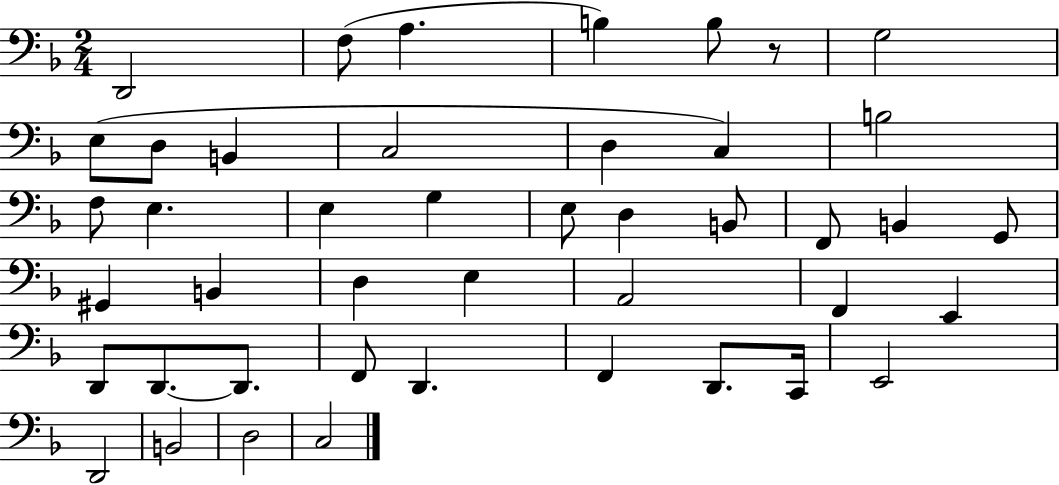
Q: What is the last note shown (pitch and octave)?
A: C3